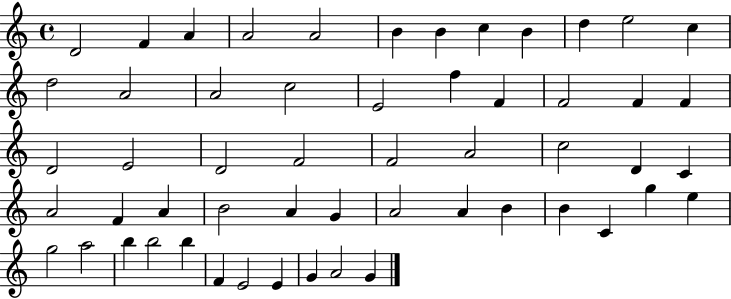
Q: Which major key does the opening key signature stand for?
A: C major